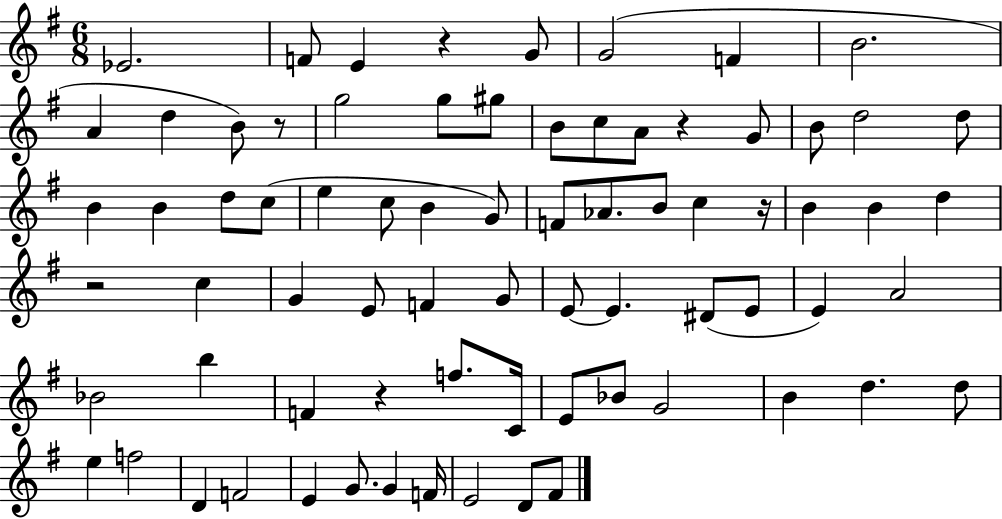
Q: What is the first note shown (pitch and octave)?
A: Eb4